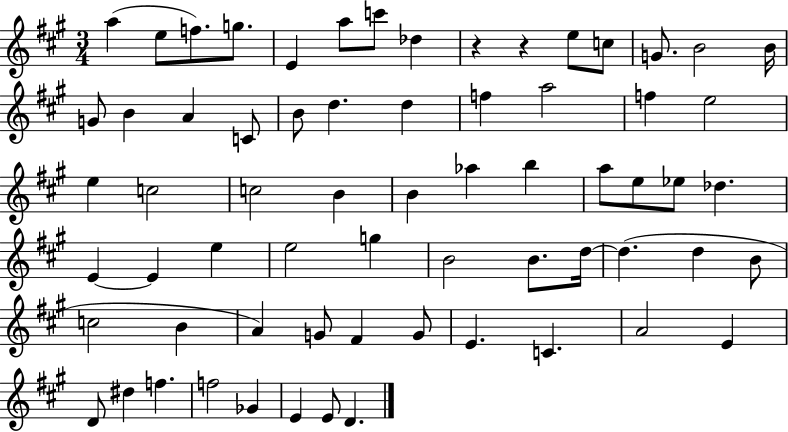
X:1
T:
M:3/4
L:1/8
K:A
(a2 e =f3/2) =g3/2 | E2 a =c' _d2 | z2 z2 e =c | =G3/2 B4 B/2 |
=G B2 A2 =C | B d3 d2 | =f2 a4 | =f2 e4 |
e2 =c4 | =c4 B2 | B2 _a2 b2 | a e _e _d3 |
E2- E2 e2 | e4 =g2 | B4 B3/2 d/2- | (d3 d2 B |
=c4 B2 | A2) =G F2 =G | E3 =C3 | A4 E2 |
D ^d2 =f3 | =f4 _G2 | E2 E D3 |]